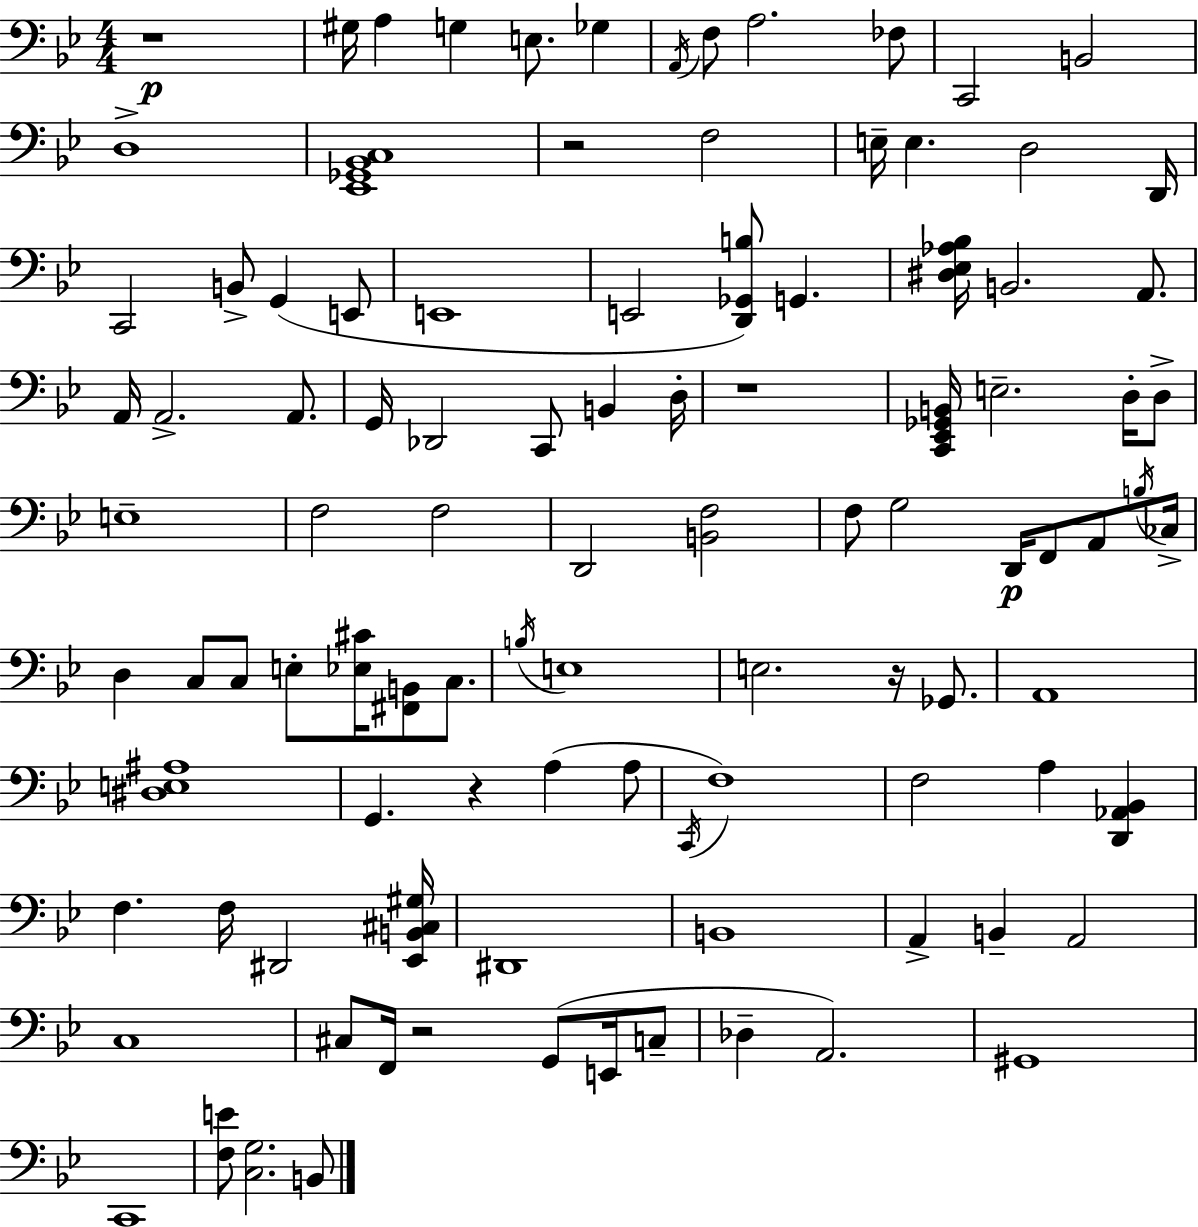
{
  \clef bass
  \numericTimeSignature
  \time 4/4
  \key bes \major
  r1\p | gis16 a4 g4 e8. ges4 | \acciaccatura { a,16 } f8 a2. fes8 | c,2 b,2 | \break d1-> | <ees, ges, bes, c>1 | r2 f2 | e16-- e4. d2 d,16 | \break c,2 b,8-> g,4( e,8 | e,1 | e,2 <d, ges, b>8) g,4. | <dis ees aes bes>16 b,2. a,8. | \break a,16 a,2.-> a,8. | g,16 des,2 c,8 b,4 d16-. | r1 | <c, ees, ges, b,>16 e2.-- d16-. d8-> | \break e1-- | f2 f2 | d,2 <b, f>2 | f8 g2 d,16\p f,8 a,8 \acciaccatura { b16 } ces16-> | \break d4 c8 c8 e8-. <ees cis'>16 <fis, b,>8 c8. | \acciaccatura { b16 } e1 | e2. r16 ges,8. | a,1 | \break <dis e ais>1 | g,4. r4 a4( a8 | \acciaccatura { c,16 } f1) | f2 a4 <d, aes, bes,>4 | \break f4. f16 dis,2 <ees, b, cis gis>16 | dis,1 | b,1 | a,4-> b,4-- a,2 | \break c1 | cis8 f,16 r2 g,8( e,16 c8-- | des4-- a,2.) | gis,1 | \break c,1 | <f e'>8 <c g>2. b,8 | \bar "|."
}